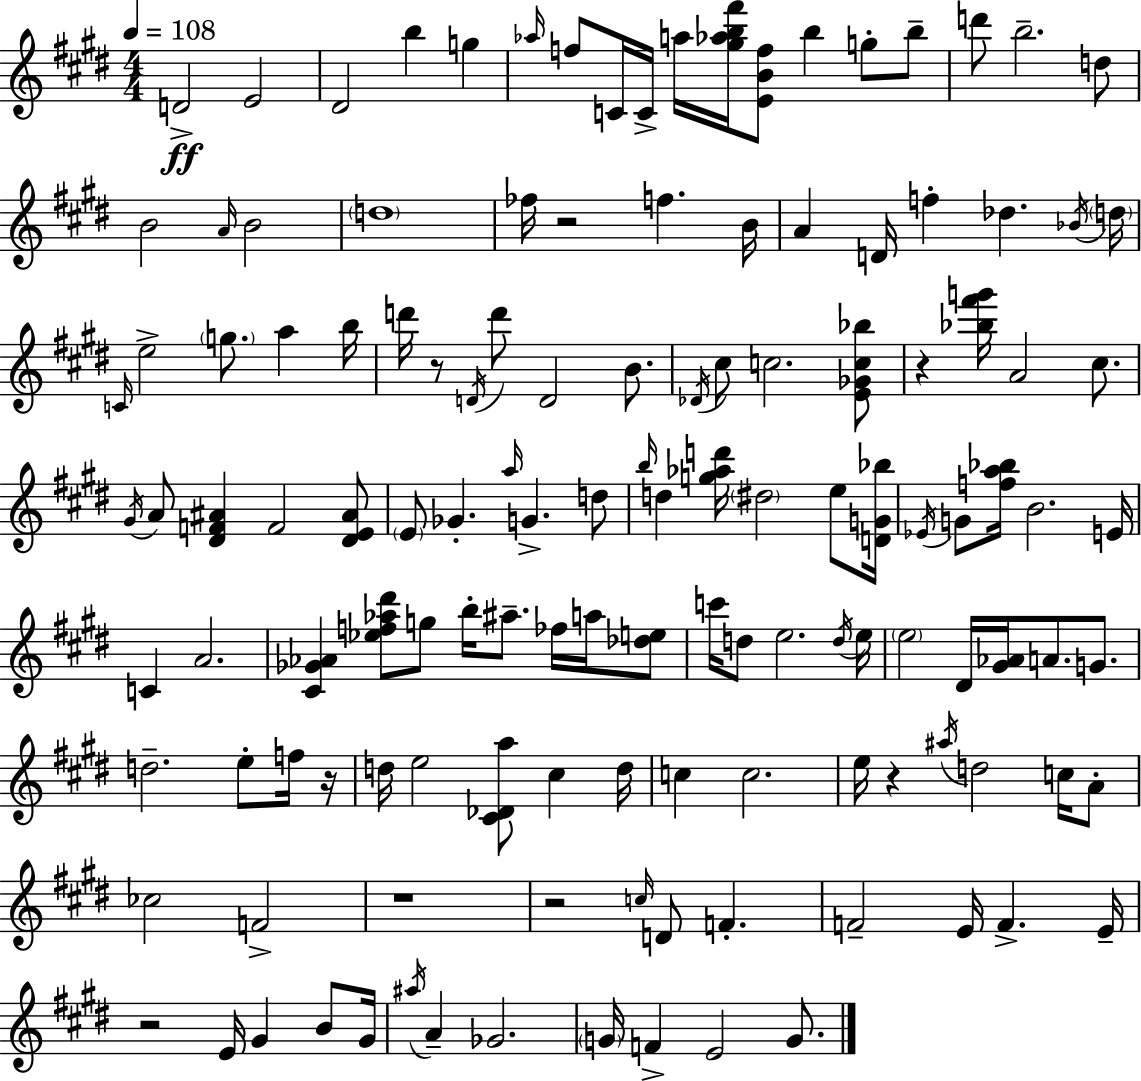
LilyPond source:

{
  \clef treble
  \numericTimeSignature
  \time 4/4
  \key e \major
  \tempo 4 = 108
  d'2->\ff e'2 | dis'2 b''4 g''4 | \grace { aes''16 } f''8 c'16 c'16-> a''16 <gis'' aes'' b'' fis'''>16 <e' b' f''>8 b''4 g''8-. b''8-- | d'''8 b''2.-- d''8 | \break b'2 \grace { a'16 } b'2 | \parenthesize d''1 | fes''16 r2 f''4. b'16 | a'4 d'16 f''4-. des''4. \acciaccatura { bes'16 } \parenthesize d''16 | \break \grace { c'16 } e''2-> \parenthesize g''8. a''4 b''16 | d'''16 r8 \acciaccatura { d'16 } d'''8 d'2 b'8. | \acciaccatura { des'16 } cis''8 c''2. <e' ges' c'' bes''>8 | r4 <bes'' fis''' g'''>16 a'2 cis''8. | \break \acciaccatura { gis'16 } a'8 <dis' f' ais'>4 f'2 <dis' e' ais'>8 | \parenthesize e'8 ges'4.-. \grace { a''16 } g'4.-> d''8 | \grace { b''16 } d''4 <g'' aes'' d'''>16 \parenthesize dis''2 e''8 <d' g' bes''>16 | \acciaccatura { ees'16 } g'8 <f'' a'' bes''>16 b'2. e'16 | \break c'4 a'2. | <cis' ges' aes'>4 <ees'' f'' aes'' dis'''>8 g''8 b''16-. ais''8.-- fes''16 a''16 <des'' e''>8 | c'''16 d''8 e''2. \acciaccatura { d''16 } e''16 | \parenthesize e''2 dis'16 <gis' aes'>16 a'8. g'8. | \break d''2.-- e''8-. f''16 r16 | d''16 e''2 <cis' des' a''>8 cis''4 d''16 | c''4 c''2. | e''16 r4 \acciaccatura { ais''16 } d''2 c''16 a'8-. | \break ces''2 f'2-> | r1 | r2 \grace { c''16 } d'8 f'4.-. | f'2-- e'16 f'4.-> e'16-- | \break r2 e'16 gis'4 b'8 gis'16 | \acciaccatura { ais''16 } a'4-- ges'2. | \parenthesize g'16 f'4-> e'2 g'8. | \bar "|."
}